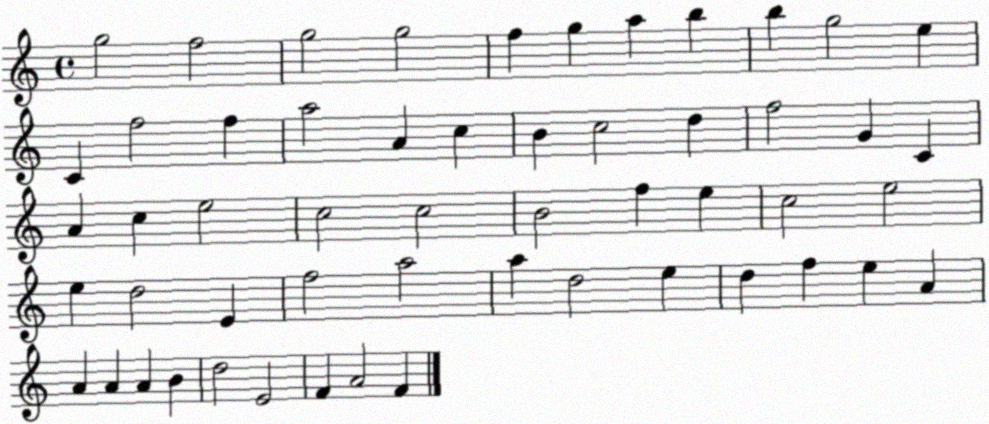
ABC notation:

X:1
T:
M:C
L:1/8
K:C
g4 f4 | g4 g4 | f2 g2 a2 b2 | b2 g4 e2 |
C2 f4 f2 | a4 A2 c2 | B2 c4 d2 | f4 G2 C2 |
A2 c2 e4 | c4 c4 | B4 f2 e2 | c4 e4 |
e2 d4 E2 | f4 a4 | a2 d4 e2 | d2 f2 e2 A2 |
A2 A2 A2 B2 | d4 E4 | F2 A4 F2 |]